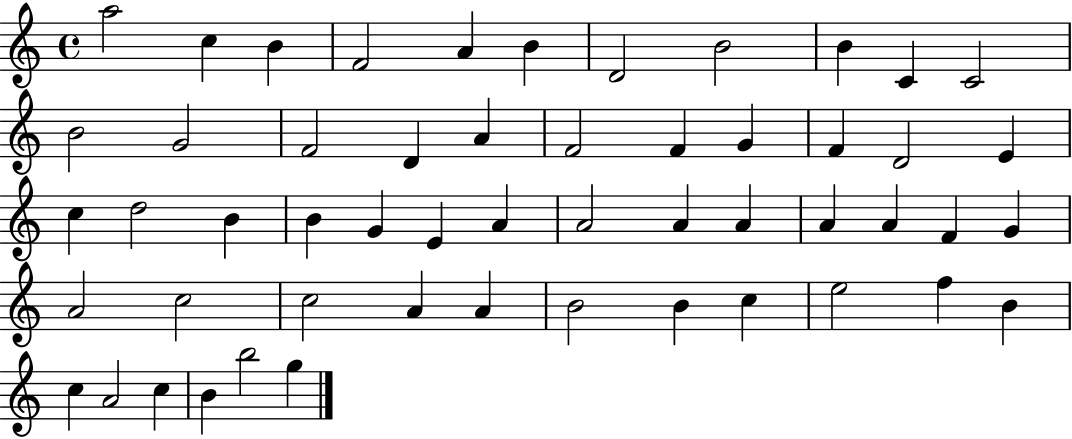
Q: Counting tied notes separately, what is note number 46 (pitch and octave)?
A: F5